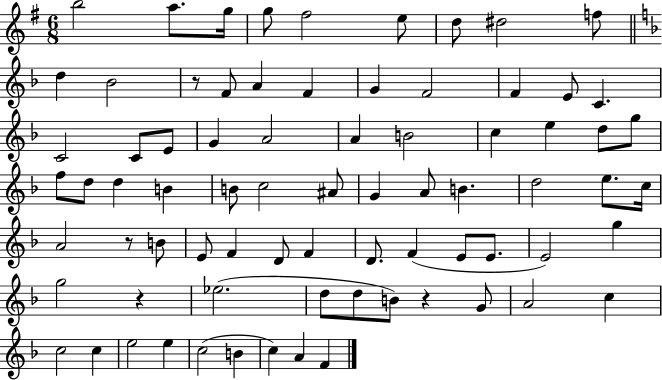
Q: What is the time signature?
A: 6/8